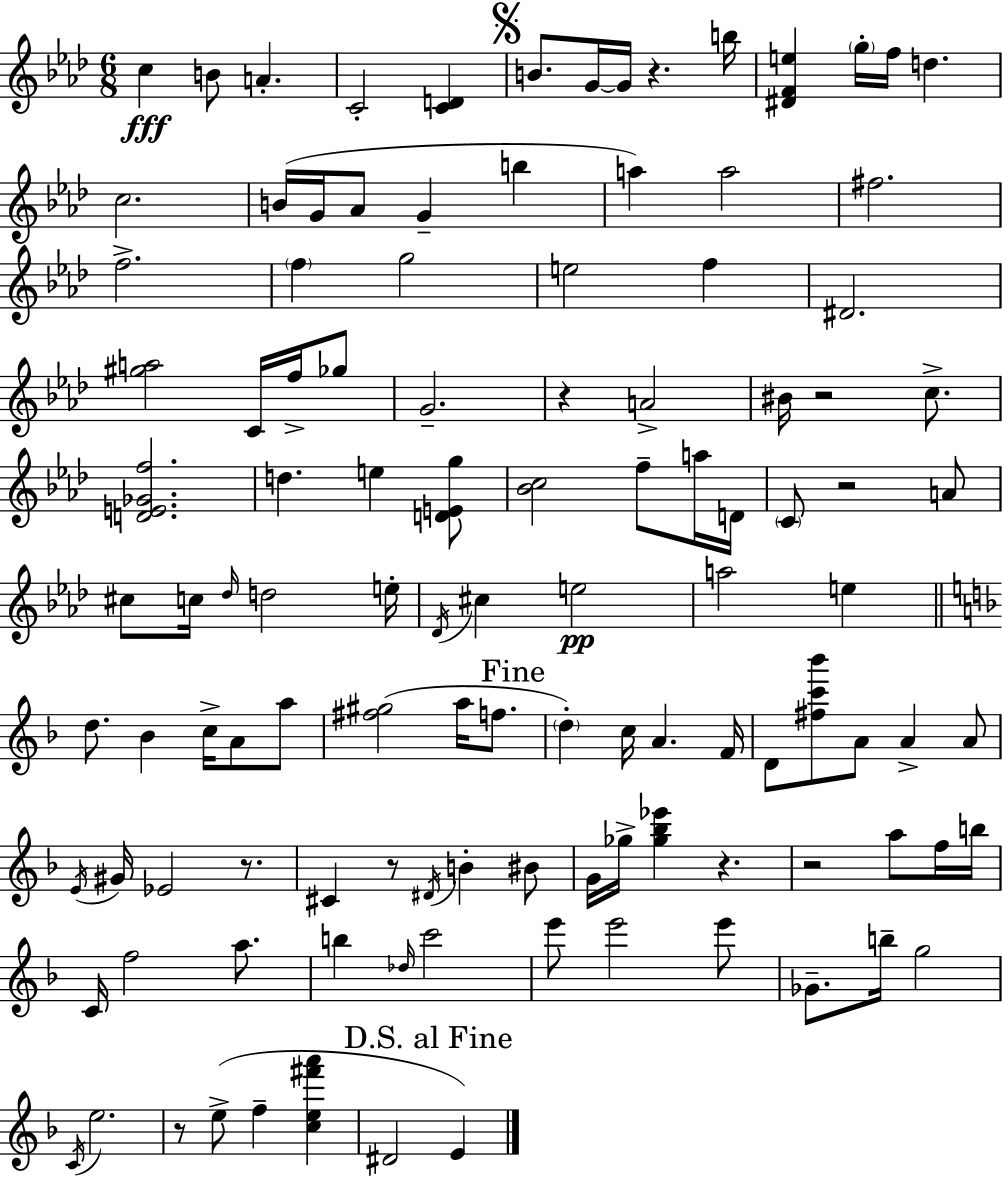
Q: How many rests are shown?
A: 9